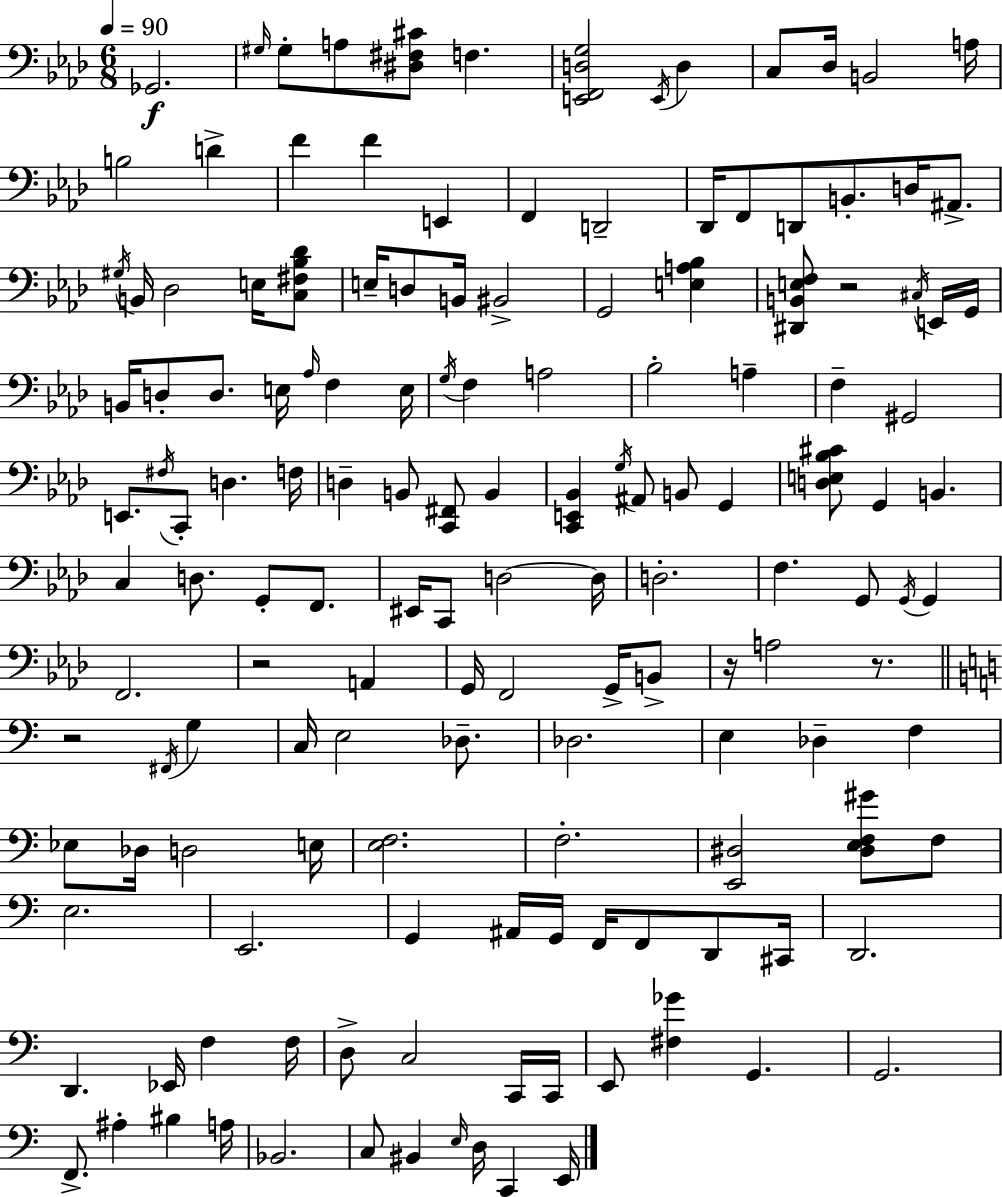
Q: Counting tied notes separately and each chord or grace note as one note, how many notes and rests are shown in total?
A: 148